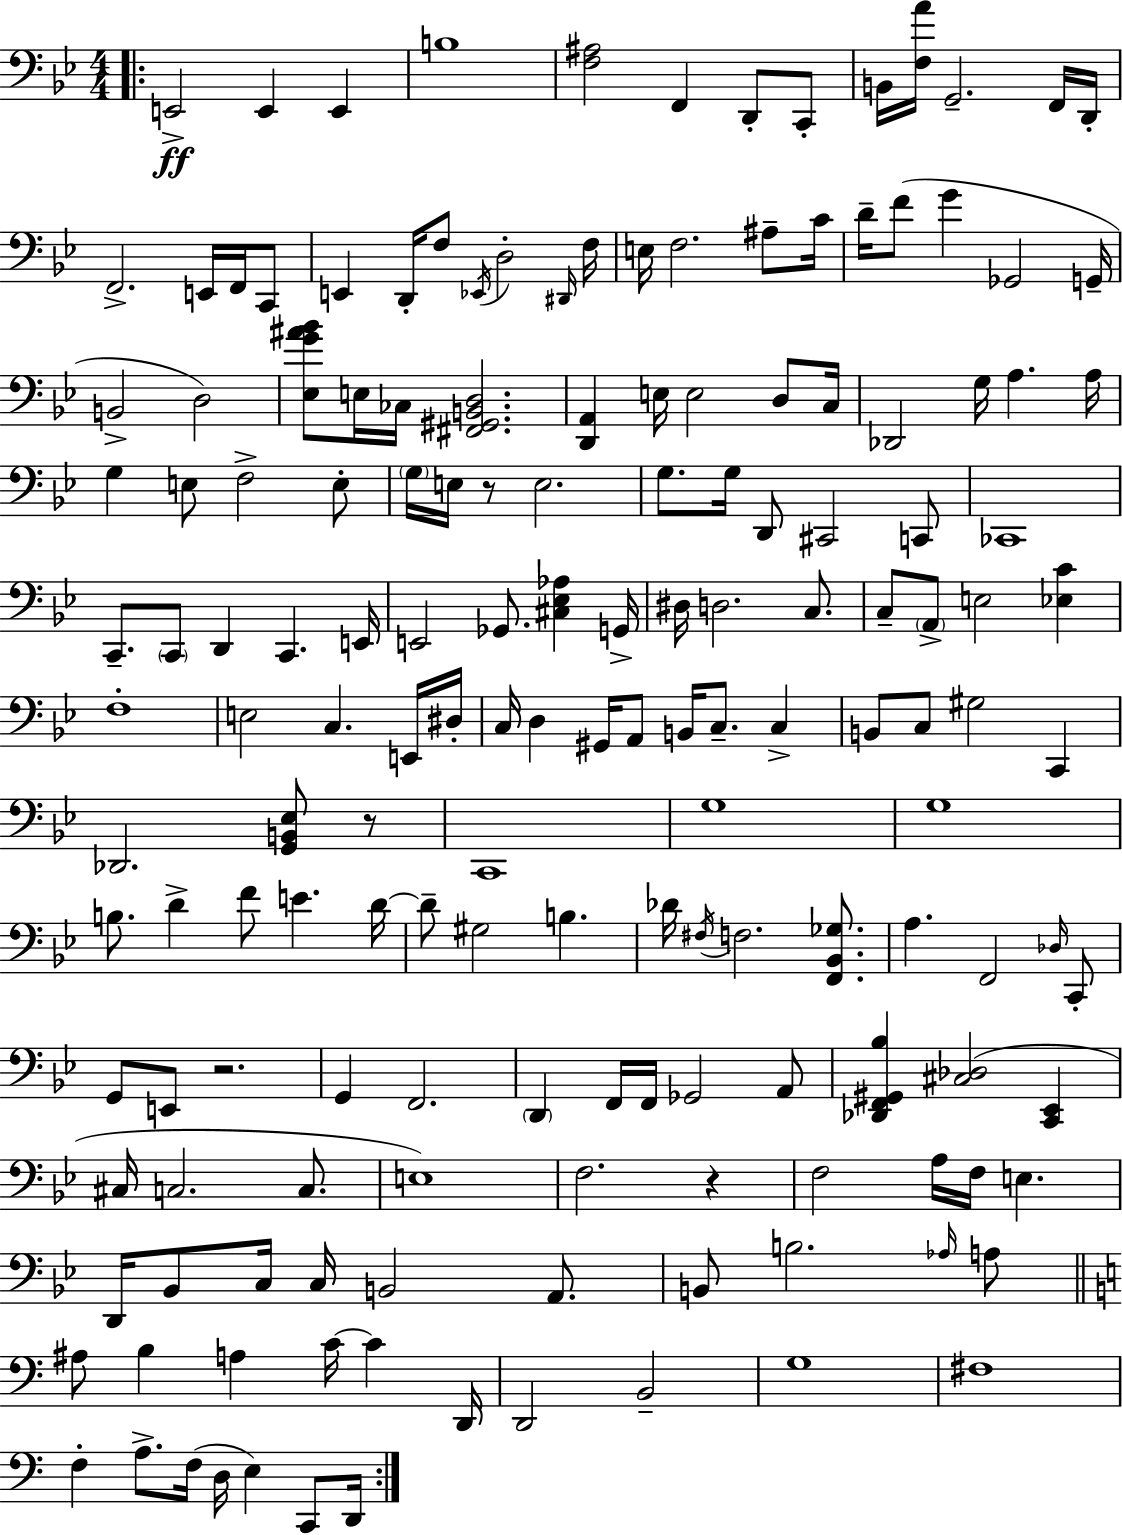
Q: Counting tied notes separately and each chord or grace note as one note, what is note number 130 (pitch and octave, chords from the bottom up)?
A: E3